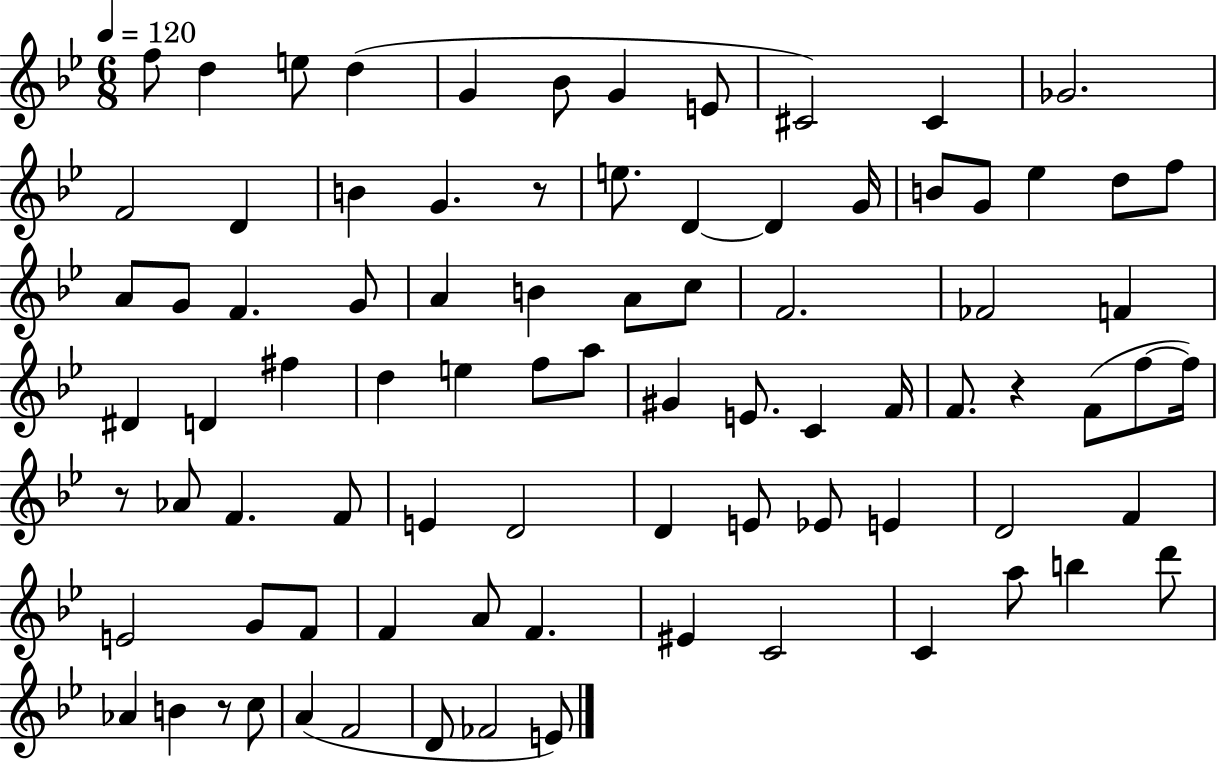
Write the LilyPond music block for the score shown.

{
  \clef treble
  \numericTimeSignature
  \time 6/8
  \key bes \major
  \tempo 4 = 120
  f''8 d''4 e''8 d''4( | g'4 bes'8 g'4 e'8 | cis'2) cis'4 | ges'2. | \break f'2 d'4 | b'4 g'4. r8 | e''8. d'4~ d'4 g'16 | b'8 g'8 ees''4 d''8 f''8 | \break a'8 g'8 f'4. g'8 | a'4 b'4 a'8 c''8 | f'2. | fes'2 f'4 | \break dis'4 d'4 fis''4 | d''4 e''4 f''8 a''8 | gis'4 e'8. c'4 f'16 | f'8. r4 f'8( f''8~ f''16) | \break r8 aes'8 f'4. f'8 | e'4 d'2 | d'4 e'8 ees'8 e'4 | d'2 f'4 | \break e'2 g'8 f'8 | f'4 a'8 f'4. | eis'4 c'2 | c'4 a''8 b''4 d'''8 | \break aes'4 b'4 r8 c''8 | a'4( f'2 | d'8 fes'2 e'8) | \bar "|."
}